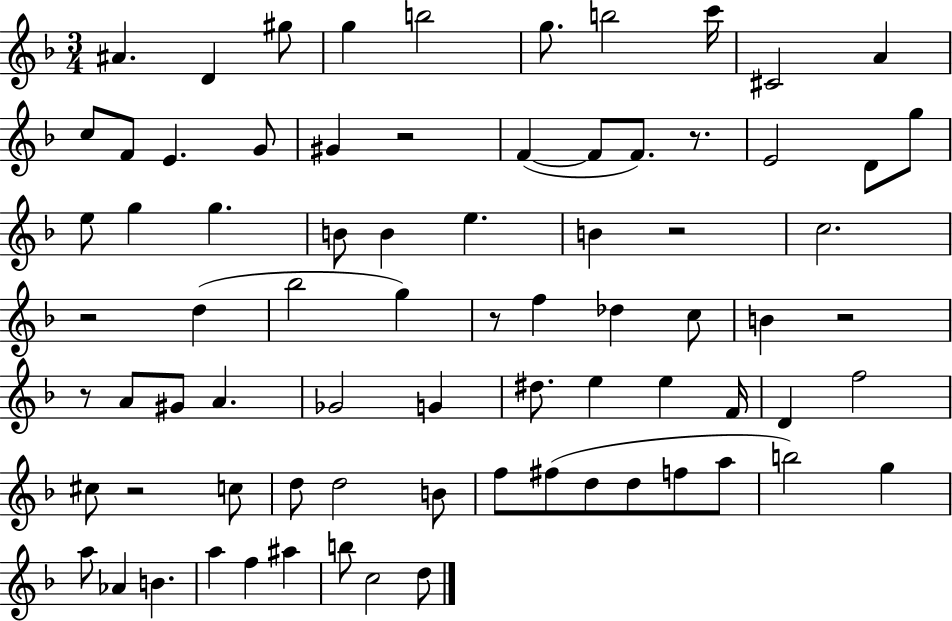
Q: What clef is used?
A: treble